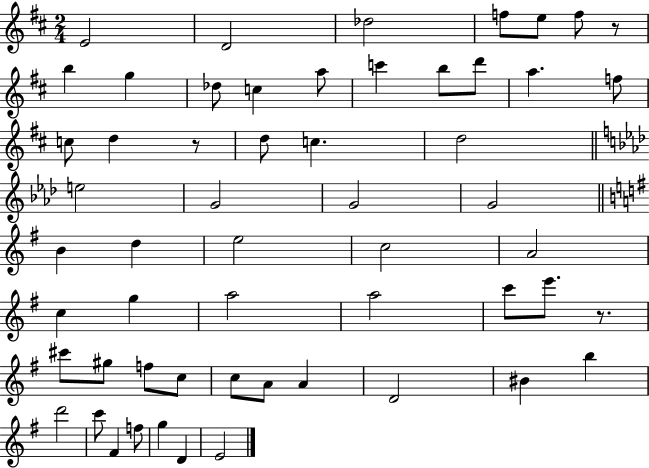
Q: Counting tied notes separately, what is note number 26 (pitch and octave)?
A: B4